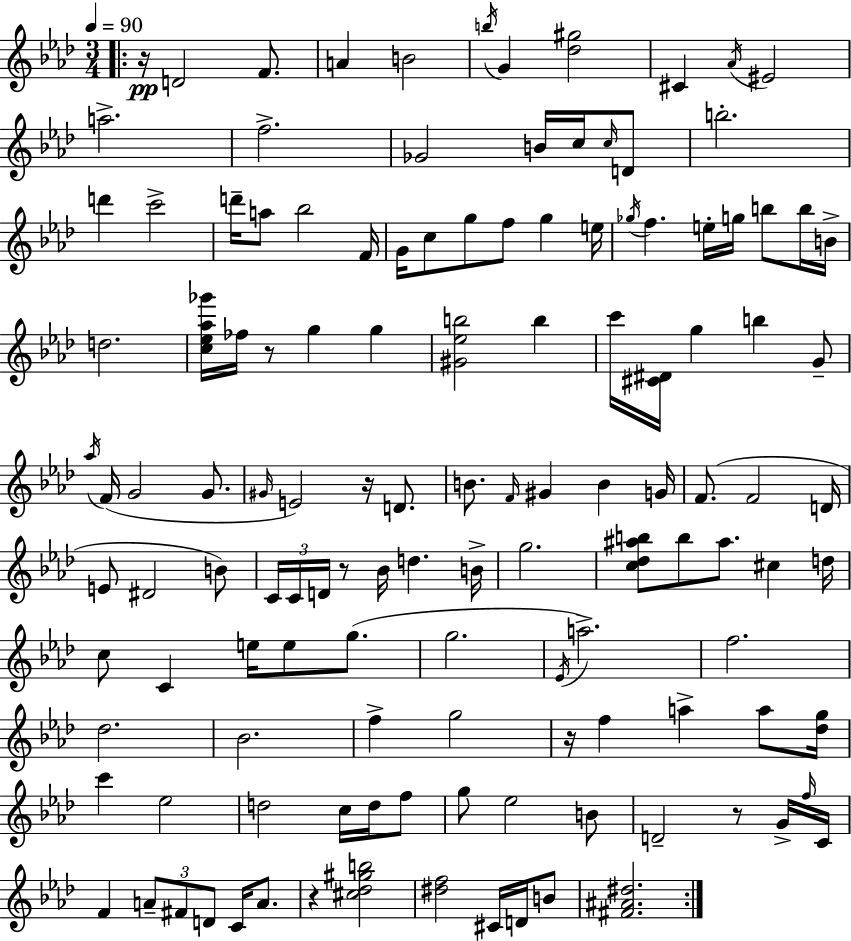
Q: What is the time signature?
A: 3/4